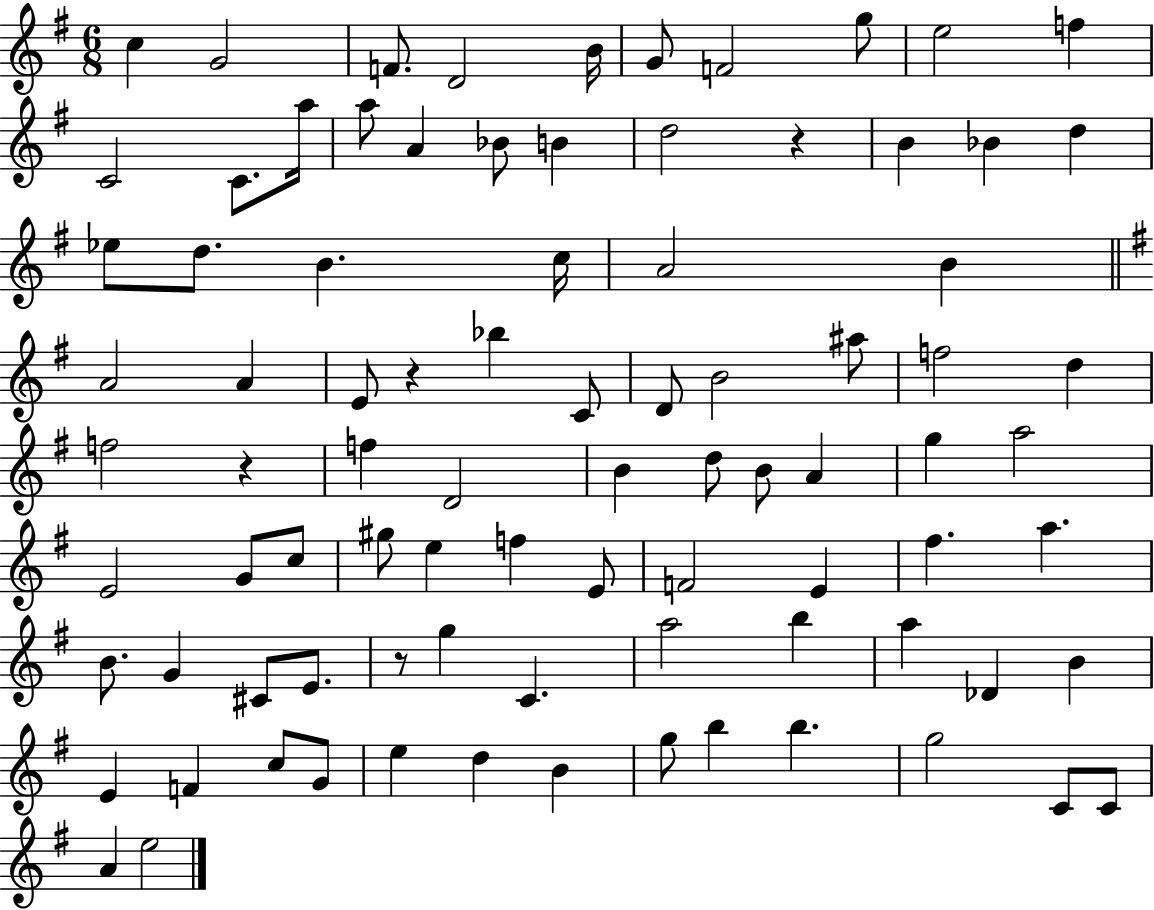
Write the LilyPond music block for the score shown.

{
  \clef treble
  \numericTimeSignature
  \time 6/8
  \key g \major
  c''4 g'2 | f'8. d'2 b'16 | g'8 f'2 g''8 | e''2 f''4 | \break c'2 c'8. a''16 | a''8 a'4 bes'8 b'4 | d''2 r4 | b'4 bes'4 d''4 | \break ees''8 d''8. b'4. c''16 | a'2 b'4 | \bar "||" \break \key g \major a'2 a'4 | e'8 r4 bes''4 c'8 | d'8 b'2 ais''8 | f''2 d''4 | \break f''2 r4 | f''4 d'2 | b'4 d''8 b'8 a'4 | g''4 a''2 | \break e'2 g'8 c''8 | gis''8 e''4 f''4 e'8 | f'2 e'4 | fis''4. a''4. | \break b'8. g'4 cis'8 e'8. | r8 g''4 c'4. | a''2 b''4 | a''4 des'4 b'4 | \break e'4 f'4 c''8 g'8 | e''4 d''4 b'4 | g''8 b''4 b''4. | g''2 c'8 c'8 | \break a'4 e''2 | \bar "|."
}